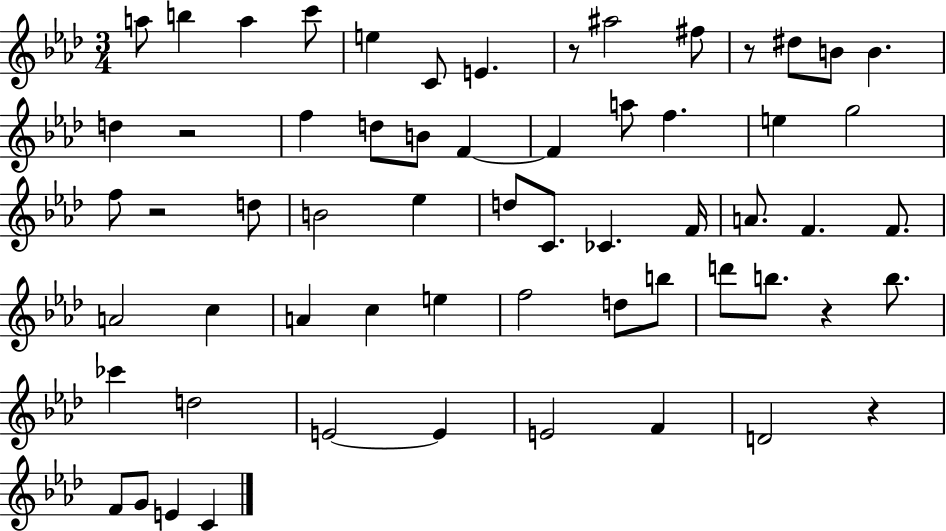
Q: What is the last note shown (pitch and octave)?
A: C4